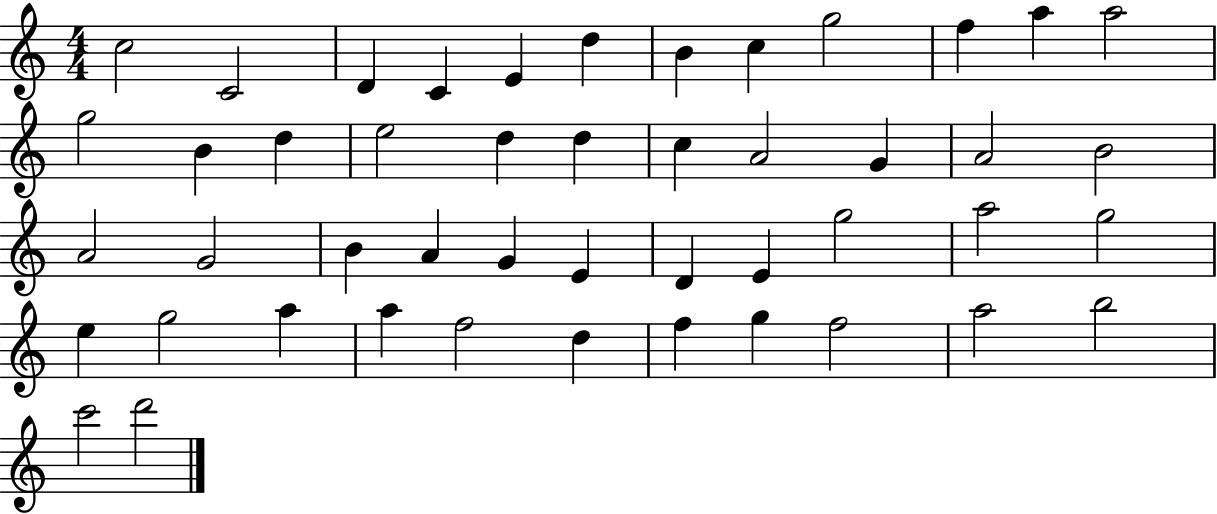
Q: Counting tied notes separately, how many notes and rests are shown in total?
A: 47